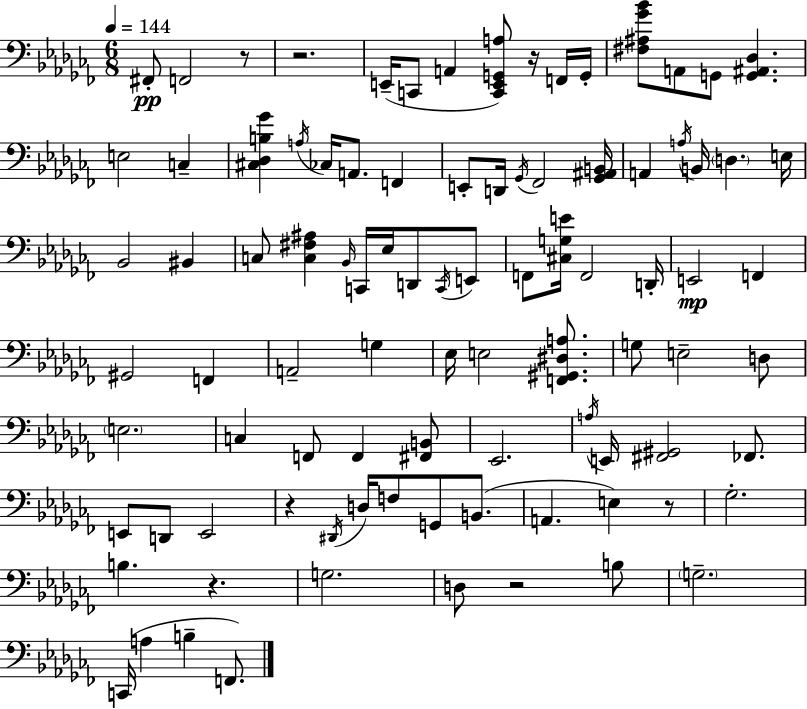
X:1
T:
M:6/8
L:1/8
Q:1/4=144
K:Abm clef=bass
!pp!.^F,, =F,,4 z | z6 | (!tenuto!=E,,/2 =C,, =A,,2 [=C,,=E,,=G,,=A,]) z/2 =F,,/2 .=G,,/2 | [^F,^A,GB] =A,, =G,, [=G,,^A,,D,]3 |
=E,4 !tenuto!=C,2 | [^C,D,=B,G]2 {/=A,/2} _C,/2 =A,,3/2 =F,,2 | .=E,, =D,,/2 {/G,,/2} F,,4 [G,,^A,,=B,,]/2 | =A,,2 {/=A,/2} =B,,/2 =D,3 =E,/2 |
B,,4 ^B,,2 | =C, [=C,^F,^A,]2 {B,,/2} =C,,/2 E,/2 =D,, {/=C,,/2} =E,, | =F,, [^C,=G,=E]/2 =F,,4 .=D,,/2 | !mp!=E,,4 =F,,2 |
^G,,4 =F,,2 | !tenuto!=A,,4 =G,2 | E,/2 =E,4 [=F,,^G,,^D,=A,]3/2 | =G, !tenuto!=E,4 =D, |
=E,6 | =C,2 =F,, =F,,2 [^F,,=B,,] | E,,6 | {/=A,/2} =E,,/2 [^F,,^G,,]4 _F,,3/2 |
=E,, =D,, =E,,4 | z2 {/^D,,/2} =D,/2 =F, =G,, (=B,,3/2 | =A,,3 =E,2) z | .G,6 |
=B,3 z3 | =G,6 | =D, z4 =B, | !tenuto!=G,6 |
(=C,,/2 =A,2 !tenuto!=B,2 =F,,3/2) |]